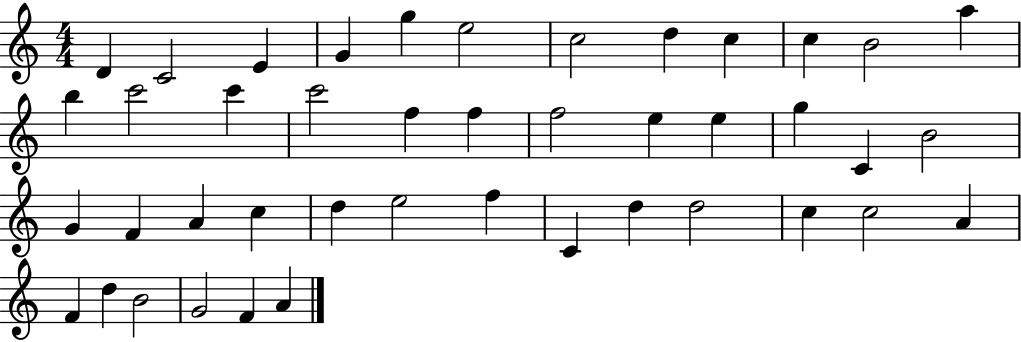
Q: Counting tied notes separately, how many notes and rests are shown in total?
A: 43